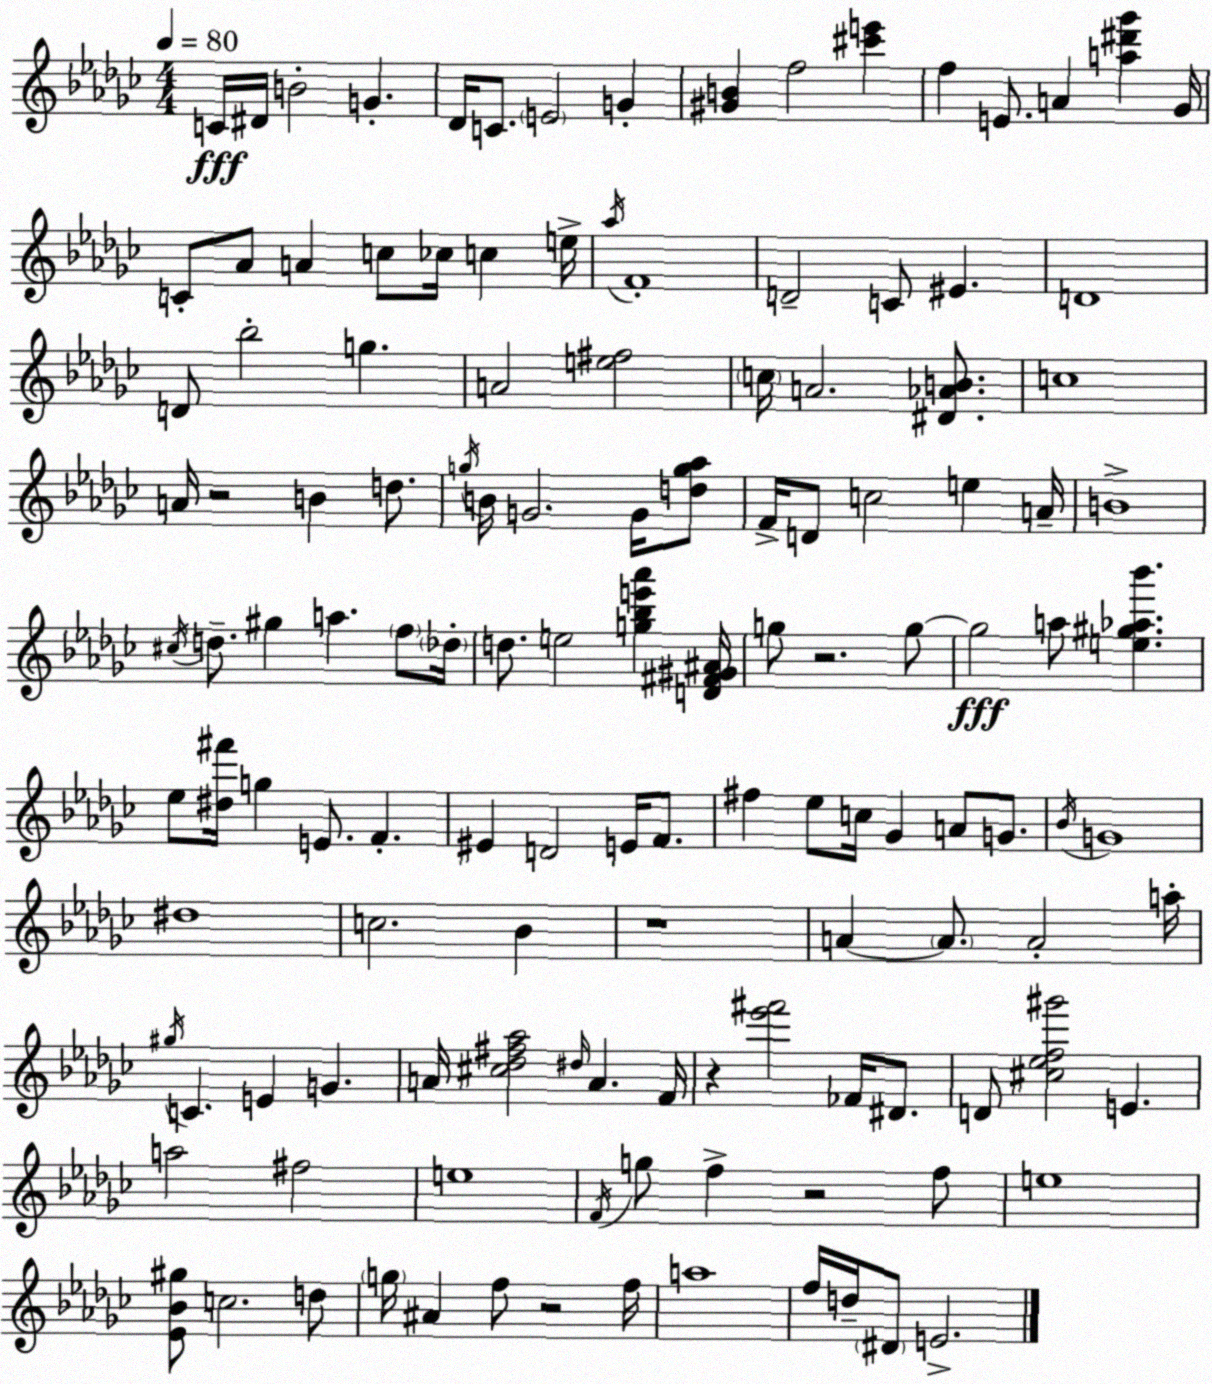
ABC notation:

X:1
T:
M:4/4
L:1/8
Q:1/4=80
K:Ebm
!fff!=C/2 ^D/2 .=B4 .=G3 | D/2 =C3/2 =E4 .=G2 | [^G=B]2 f4 [^c'=e']2 | f2 =E3/2 =A2 [=a^d'g']2 G/2 |
.=C A =A2 =c _c/2 =c2 !accent!=e/2 | {/a/2} .F8 | !tenuto!=D4 =C ^E3 | =D8 |
=D .b4 =g3 | =A4 [=e^f]4 | =c/2 =A6 [^D_A=B]3/2 | =c8 |
=A/2 z4 =B2 =d3/2 | {/=g/2} =B/2 =G6 =G/2 [=d=ga] | !accent!F/2 =D =c4 =e2 !tenuto!=A/2 | !accent!=B8 |
{/^c/2} !tenuto!=d3/2 ^g2 =a3 f ._d/2 | =d3/2 =e4 [=gb=e'a']2 [=D^F^G^A]/2 | =g z6 =g- | !fff!=g4 =a [=e^g_ab']3 |
e [^d^f']/2 =g2 =E3/2 .=F3 | ^E2 =D4 =E/2 F3/2 | ^f2 e =c/2 G2 =A =G3/2 | {/B/2} =G8 |
^d8 | =c6 B2 | z8 | =A2- =A3/2 .=A4 .=a/2 |
{/^g/2} =C3 =E2 =G3 | =A/2 [^cd^f_a]4 {^d/2} =A3 =F/2 | z2 [e'^f']4 _F/2 ^D3/2 | =D [^cef^g']4 =E3 |
=a4 ^f4 | =e8 | {/F/2} =g !accent!f2 z4 f | =e8 |
[EB^g] =c6 =d | =g/2 ^A2 f z4 f/2 | =a8 | f/2 !tenuto!=d/2 ^D !accent!=E6 |]